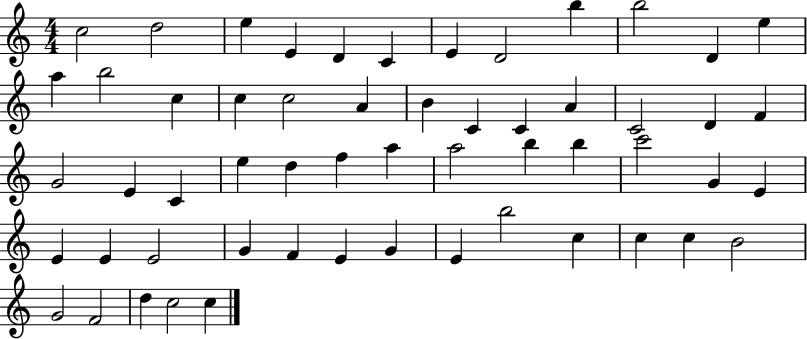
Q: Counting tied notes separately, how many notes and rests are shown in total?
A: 56